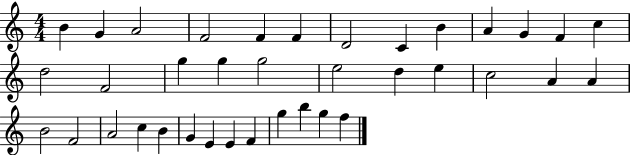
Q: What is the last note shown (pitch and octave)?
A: F5